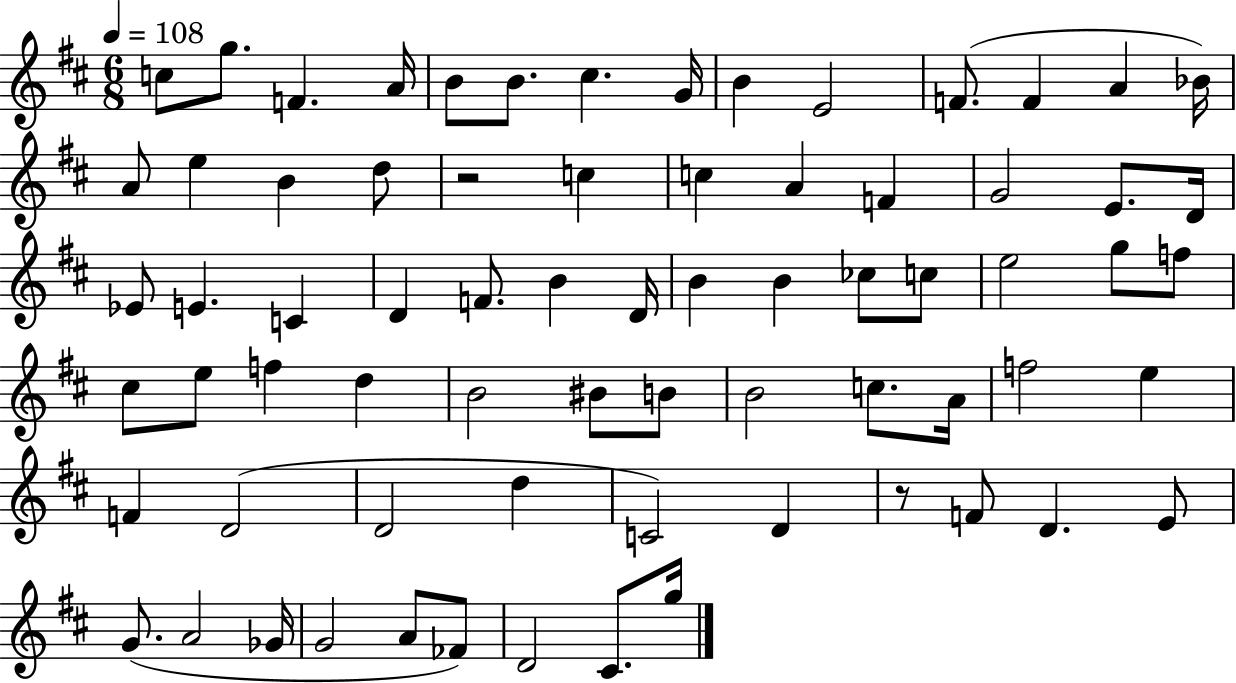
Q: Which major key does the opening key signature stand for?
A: D major